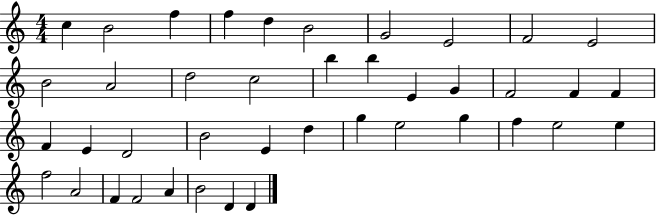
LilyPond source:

{
  \clef treble
  \numericTimeSignature
  \time 4/4
  \key c \major
  c''4 b'2 f''4 | f''4 d''4 b'2 | g'2 e'2 | f'2 e'2 | \break b'2 a'2 | d''2 c''2 | b''4 b''4 e'4 g'4 | f'2 f'4 f'4 | \break f'4 e'4 d'2 | b'2 e'4 d''4 | g''4 e''2 g''4 | f''4 e''2 e''4 | \break f''2 a'2 | f'4 f'2 a'4 | b'2 d'4 d'4 | \bar "|."
}